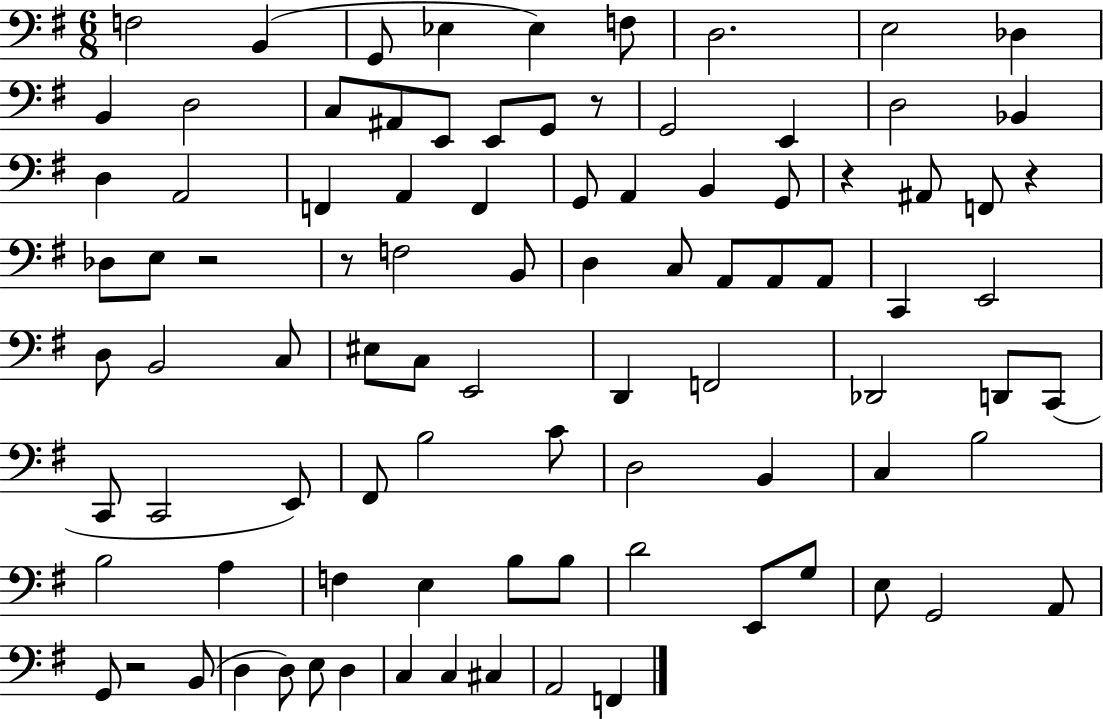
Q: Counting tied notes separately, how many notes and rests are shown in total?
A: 92